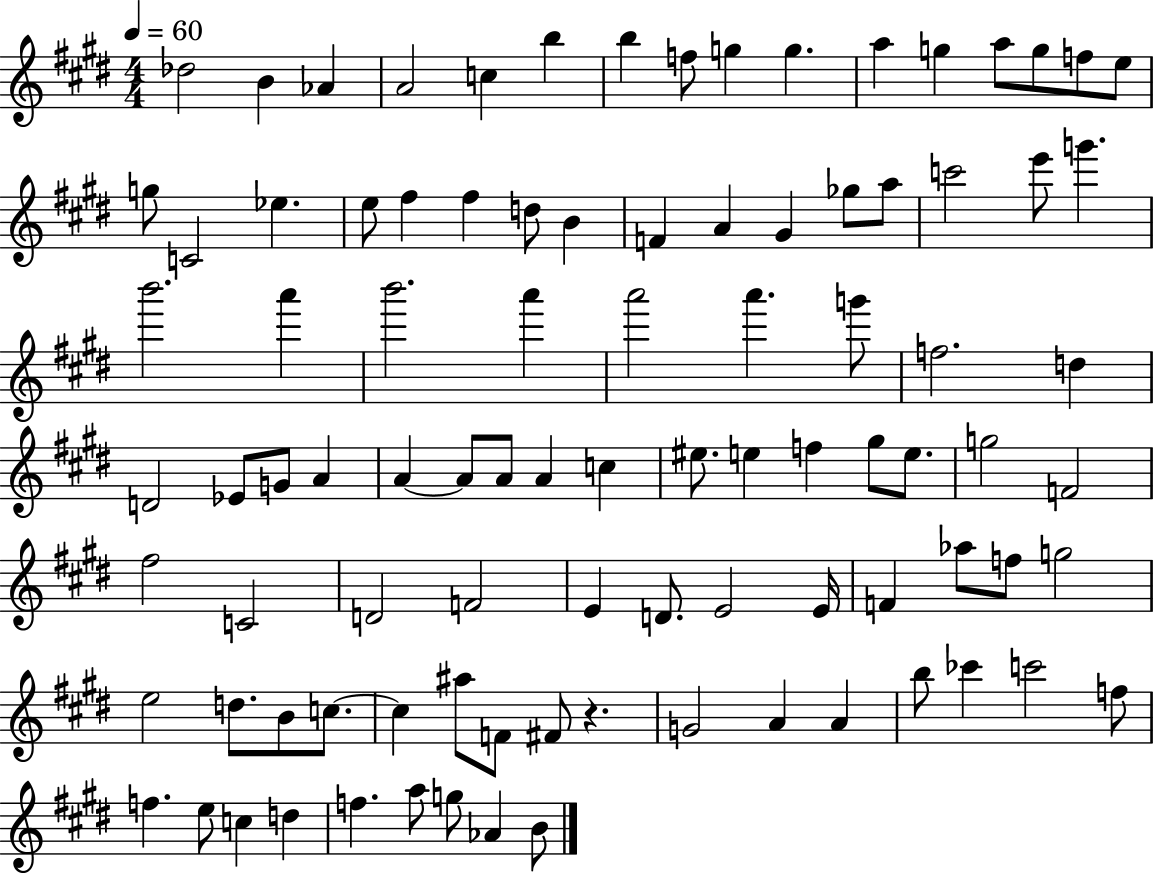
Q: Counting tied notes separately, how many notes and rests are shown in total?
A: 94